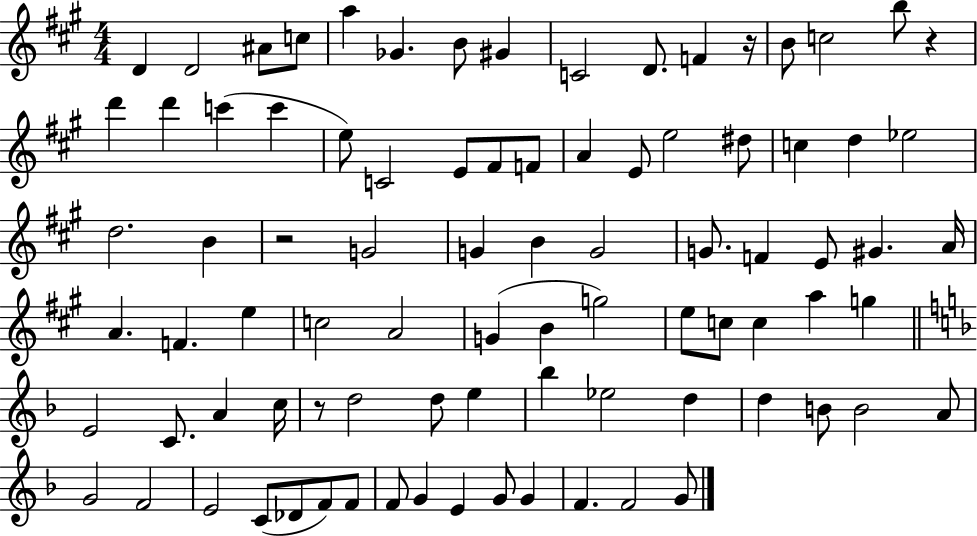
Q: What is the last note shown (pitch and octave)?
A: G4